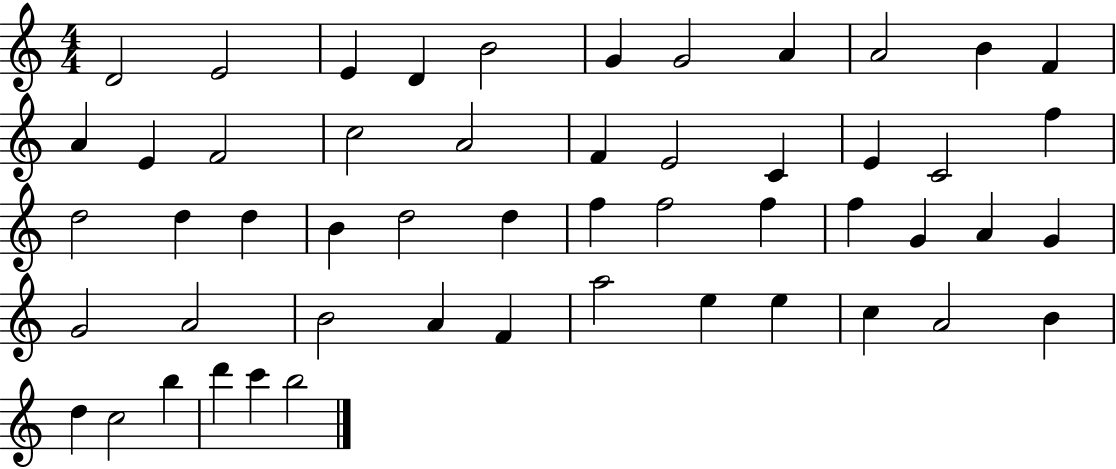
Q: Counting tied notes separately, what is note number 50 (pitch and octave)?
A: D6